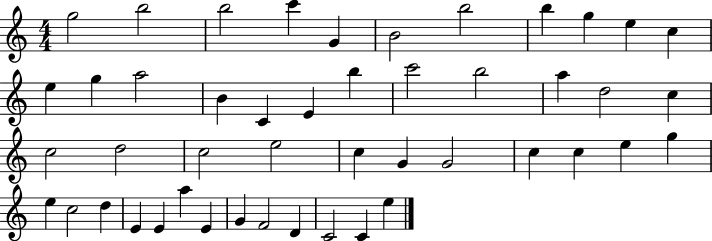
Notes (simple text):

G5/h B5/h B5/h C6/q G4/q B4/h B5/h B5/q G5/q E5/q C5/q E5/q G5/q A5/h B4/q C4/q E4/q B5/q C6/h B5/h A5/q D5/h C5/q C5/h D5/h C5/h E5/h C5/q G4/q G4/h C5/q C5/q E5/q G5/q E5/q C5/h D5/q E4/q E4/q A5/q E4/q G4/q F4/h D4/q C4/h C4/q E5/q